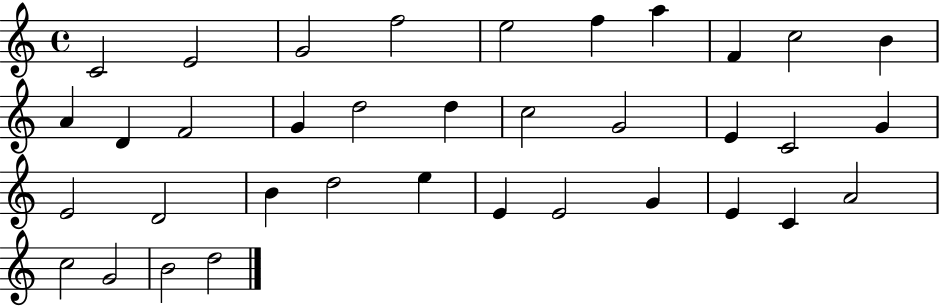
{
  \clef treble
  \time 4/4
  \defaultTimeSignature
  \key c \major
  c'2 e'2 | g'2 f''2 | e''2 f''4 a''4 | f'4 c''2 b'4 | \break a'4 d'4 f'2 | g'4 d''2 d''4 | c''2 g'2 | e'4 c'2 g'4 | \break e'2 d'2 | b'4 d''2 e''4 | e'4 e'2 g'4 | e'4 c'4 a'2 | \break c''2 g'2 | b'2 d''2 | \bar "|."
}